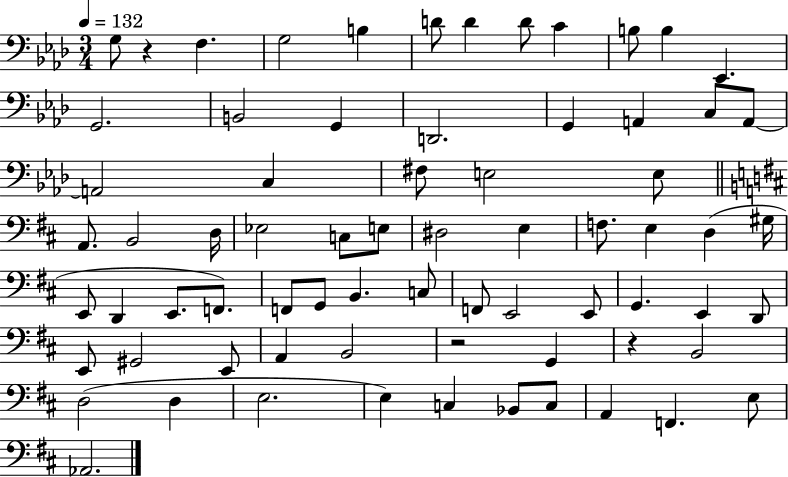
G3/e R/q F3/q. G3/h B3/q D4/e D4/q D4/e C4/q B3/e B3/q Eb2/q. G2/h. B2/h G2/q D2/h. G2/q A2/q C3/e A2/e A2/h C3/q F#3/e E3/h E3/e A2/e. B2/h D3/s Eb3/h C3/e E3/e D#3/h E3/q F3/e. E3/q D3/q G#3/s E2/e D2/q E2/e. F2/e. F2/e G2/e B2/q. C3/e F2/e E2/h E2/e G2/q. E2/q D2/e E2/e G#2/h E2/e A2/q B2/h R/h G2/q R/q B2/h D3/h D3/q E3/h. E3/q C3/q Bb2/e C3/e A2/q F2/q. E3/e Ab2/h.